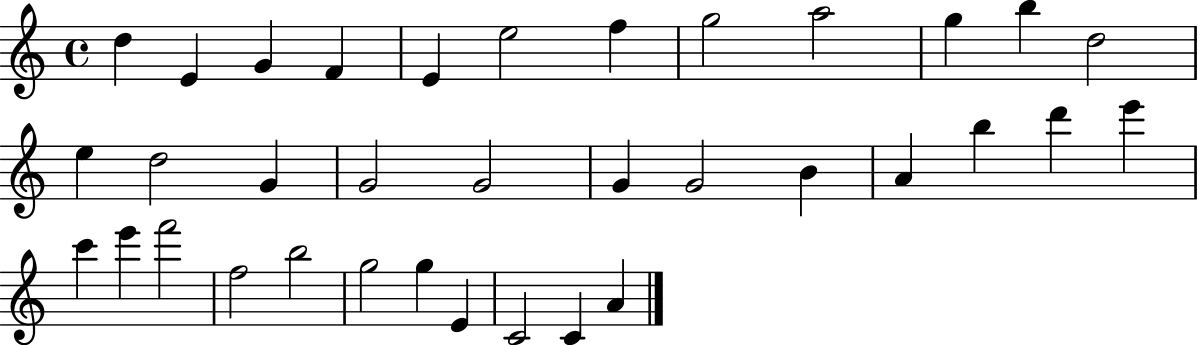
{
  \clef treble
  \time 4/4
  \defaultTimeSignature
  \key c \major
  d''4 e'4 g'4 f'4 | e'4 e''2 f''4 | g''2 a''2 | g''4 b''4 d''2 | \break e''4 d''2 g'4 | g'2 g'2 | g'4 g'2 b'4 | a'4 b''4 d'''4 e'''4 | \break c'''4 e'''4 f'''2 | f''2 b''2 | g''2 g''4 e'4 | c'2 c'4 a'4 | \break \bar "|."
}